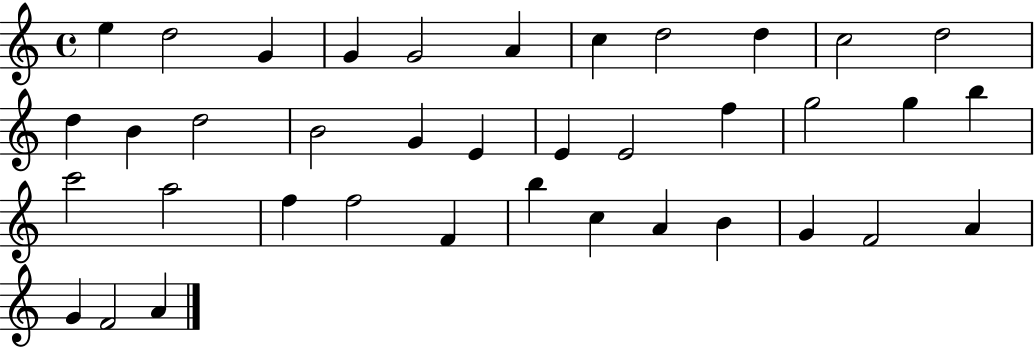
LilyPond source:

{
  \clef treble
  \time 4/4
  \defaultTimeSignature
  \key c \major
  e''4 d''2 g'4 | g'4 g'2 a'4 | c''4 d''2 d''4 | c''2 d''2 | \break d''4 b'4 d''2 | b'2 g'4 e'4 | e'4 e'2 f''4 | g''2 g''4 b''4 | \break c'''2 a''2 | f''4 f''2 f'4 | b''4 c''4 a'4 b'4 | g'4 f'2 a'4 | \break g'4 f'2 a'4 | \bar "|."
}